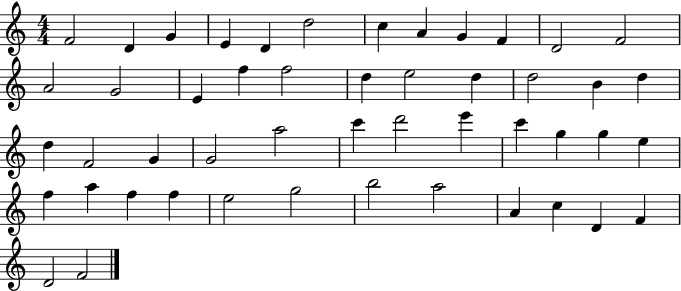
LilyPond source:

{
  \clef treble
  \numericTimeSignature
  \time 4/4
  \key c \major
  f'2 d'4 g'4 | e'4 d'4 d''2 | c''4 a'4 g'4 f'4 | d'2 f'2 | \break a'2 g'2 | e'4 f''4 f''2 | d''4 e''2 d''4 | d''2 b'4 d''4 | \break d''4 f'2 g'4 | g'2 a''2 | c'''4 d'''2 e'''4 | c'''4 g''4 g''4 e''4 | \break f''4 a''4 f''4 f''4 | e''2 g''2 | b''2 a''2 | a'4 c''4 d'4 f'4 | \break d'2 f'2 | \bar "|."
}